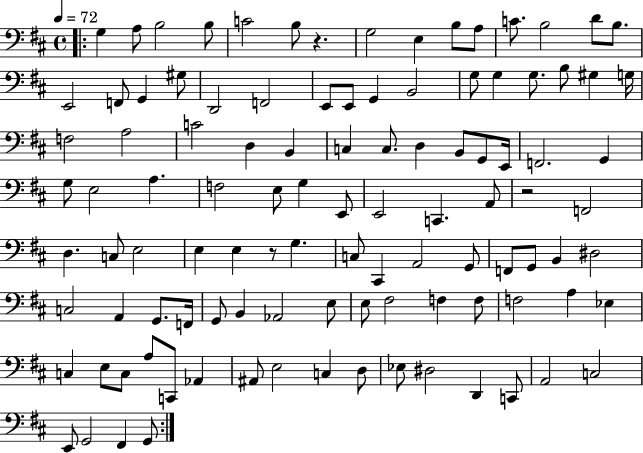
{
  \clef bass
  \time 4/4
  \defaultTimeSignature
  \key d \major
  \tempo 4 = 72
  \repeat volta 2 { \bar ".|:" g4 a8 b2 b8 | c'2 b8 r4. | g2 e4 b8 a8 | c'8. b2 d'8 b8. | \break e,2 f,8 g,4 gis8 | d,2 f,2 | e,8 e,8 g,4 b,2 | g8 g4 g8. b8 gis4 g16 | \break f2 a2 | c'2 d4 b,4 | c4 c8. d4 b,8 g,8 e,16 | f,2. g,4 | \break g8 e2 a4. | f2 e8 g4 e,8 | e,2 c,4. a,8 | r2 f,2 | \break d4. c8 e2 | e4 e4 r8 g4. | c8 cis,4 a,2 g,8 | f,8 g,8 b,4 dis2 | \break c2 a,4 g,8. f,16 | g,8 b,4 aes,2 e8 | e8 fis2 f4 f8 | f2 a4 ees4 | \break c4 e8 c8 a8 c,8 aes,4 | ais,8 e2 c4 d8 | ees8 dis2 d,4 c,8 | a,2 c2 | \break e,8 g,2 fis,4 g,8 | }
}